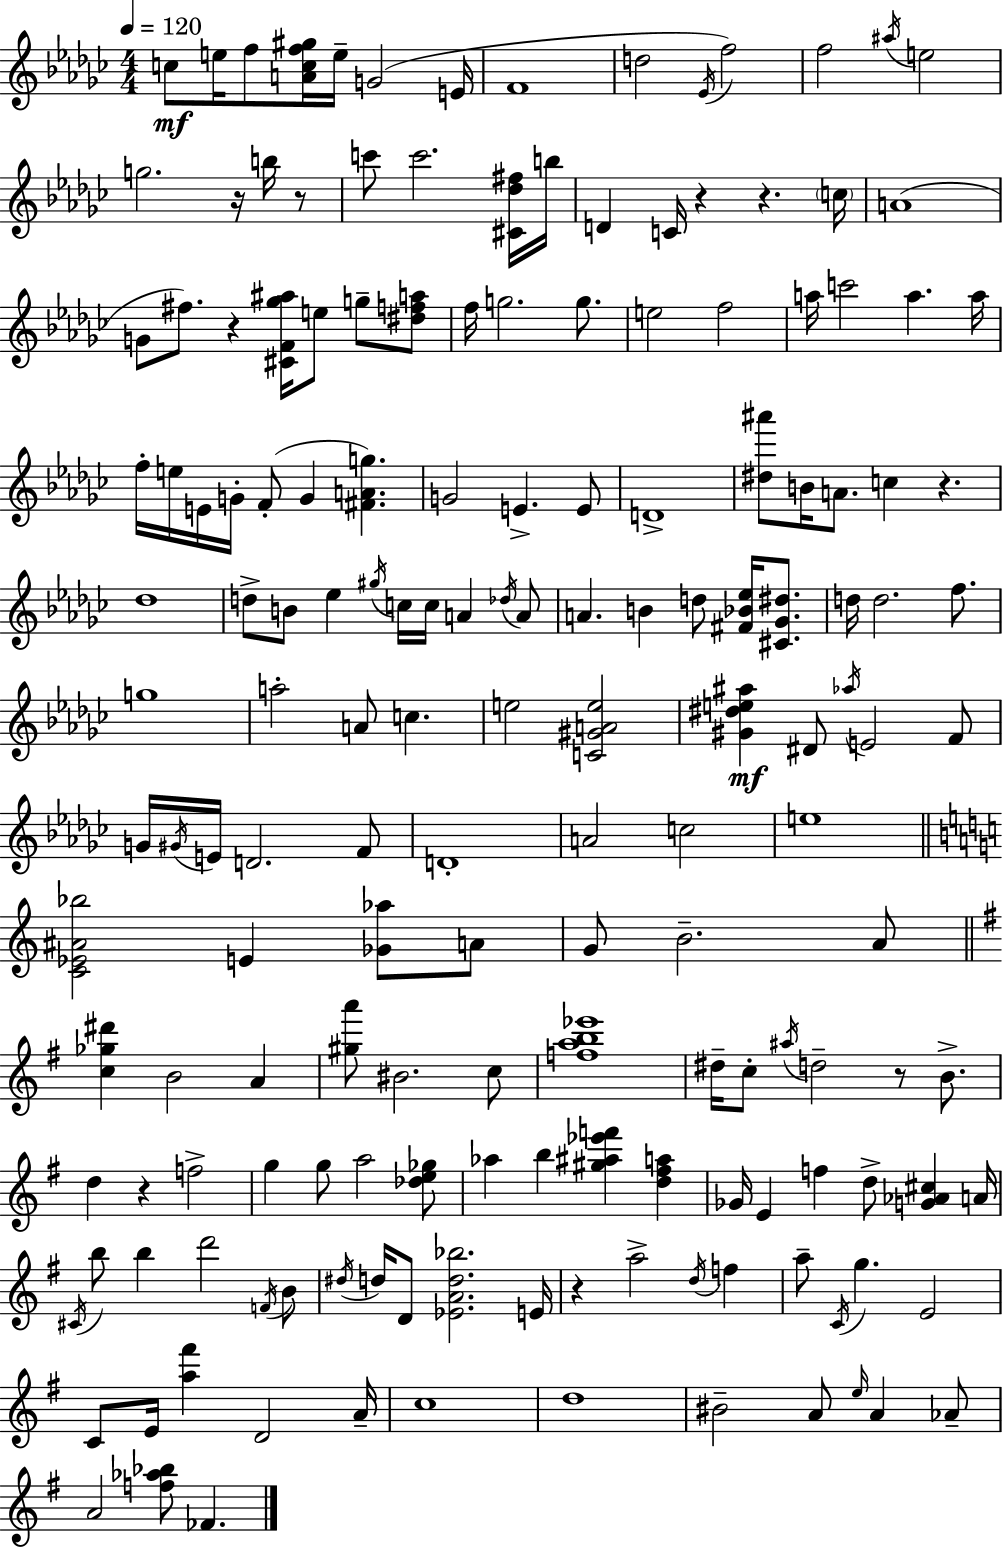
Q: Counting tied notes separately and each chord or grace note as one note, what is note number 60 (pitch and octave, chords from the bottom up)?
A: C5